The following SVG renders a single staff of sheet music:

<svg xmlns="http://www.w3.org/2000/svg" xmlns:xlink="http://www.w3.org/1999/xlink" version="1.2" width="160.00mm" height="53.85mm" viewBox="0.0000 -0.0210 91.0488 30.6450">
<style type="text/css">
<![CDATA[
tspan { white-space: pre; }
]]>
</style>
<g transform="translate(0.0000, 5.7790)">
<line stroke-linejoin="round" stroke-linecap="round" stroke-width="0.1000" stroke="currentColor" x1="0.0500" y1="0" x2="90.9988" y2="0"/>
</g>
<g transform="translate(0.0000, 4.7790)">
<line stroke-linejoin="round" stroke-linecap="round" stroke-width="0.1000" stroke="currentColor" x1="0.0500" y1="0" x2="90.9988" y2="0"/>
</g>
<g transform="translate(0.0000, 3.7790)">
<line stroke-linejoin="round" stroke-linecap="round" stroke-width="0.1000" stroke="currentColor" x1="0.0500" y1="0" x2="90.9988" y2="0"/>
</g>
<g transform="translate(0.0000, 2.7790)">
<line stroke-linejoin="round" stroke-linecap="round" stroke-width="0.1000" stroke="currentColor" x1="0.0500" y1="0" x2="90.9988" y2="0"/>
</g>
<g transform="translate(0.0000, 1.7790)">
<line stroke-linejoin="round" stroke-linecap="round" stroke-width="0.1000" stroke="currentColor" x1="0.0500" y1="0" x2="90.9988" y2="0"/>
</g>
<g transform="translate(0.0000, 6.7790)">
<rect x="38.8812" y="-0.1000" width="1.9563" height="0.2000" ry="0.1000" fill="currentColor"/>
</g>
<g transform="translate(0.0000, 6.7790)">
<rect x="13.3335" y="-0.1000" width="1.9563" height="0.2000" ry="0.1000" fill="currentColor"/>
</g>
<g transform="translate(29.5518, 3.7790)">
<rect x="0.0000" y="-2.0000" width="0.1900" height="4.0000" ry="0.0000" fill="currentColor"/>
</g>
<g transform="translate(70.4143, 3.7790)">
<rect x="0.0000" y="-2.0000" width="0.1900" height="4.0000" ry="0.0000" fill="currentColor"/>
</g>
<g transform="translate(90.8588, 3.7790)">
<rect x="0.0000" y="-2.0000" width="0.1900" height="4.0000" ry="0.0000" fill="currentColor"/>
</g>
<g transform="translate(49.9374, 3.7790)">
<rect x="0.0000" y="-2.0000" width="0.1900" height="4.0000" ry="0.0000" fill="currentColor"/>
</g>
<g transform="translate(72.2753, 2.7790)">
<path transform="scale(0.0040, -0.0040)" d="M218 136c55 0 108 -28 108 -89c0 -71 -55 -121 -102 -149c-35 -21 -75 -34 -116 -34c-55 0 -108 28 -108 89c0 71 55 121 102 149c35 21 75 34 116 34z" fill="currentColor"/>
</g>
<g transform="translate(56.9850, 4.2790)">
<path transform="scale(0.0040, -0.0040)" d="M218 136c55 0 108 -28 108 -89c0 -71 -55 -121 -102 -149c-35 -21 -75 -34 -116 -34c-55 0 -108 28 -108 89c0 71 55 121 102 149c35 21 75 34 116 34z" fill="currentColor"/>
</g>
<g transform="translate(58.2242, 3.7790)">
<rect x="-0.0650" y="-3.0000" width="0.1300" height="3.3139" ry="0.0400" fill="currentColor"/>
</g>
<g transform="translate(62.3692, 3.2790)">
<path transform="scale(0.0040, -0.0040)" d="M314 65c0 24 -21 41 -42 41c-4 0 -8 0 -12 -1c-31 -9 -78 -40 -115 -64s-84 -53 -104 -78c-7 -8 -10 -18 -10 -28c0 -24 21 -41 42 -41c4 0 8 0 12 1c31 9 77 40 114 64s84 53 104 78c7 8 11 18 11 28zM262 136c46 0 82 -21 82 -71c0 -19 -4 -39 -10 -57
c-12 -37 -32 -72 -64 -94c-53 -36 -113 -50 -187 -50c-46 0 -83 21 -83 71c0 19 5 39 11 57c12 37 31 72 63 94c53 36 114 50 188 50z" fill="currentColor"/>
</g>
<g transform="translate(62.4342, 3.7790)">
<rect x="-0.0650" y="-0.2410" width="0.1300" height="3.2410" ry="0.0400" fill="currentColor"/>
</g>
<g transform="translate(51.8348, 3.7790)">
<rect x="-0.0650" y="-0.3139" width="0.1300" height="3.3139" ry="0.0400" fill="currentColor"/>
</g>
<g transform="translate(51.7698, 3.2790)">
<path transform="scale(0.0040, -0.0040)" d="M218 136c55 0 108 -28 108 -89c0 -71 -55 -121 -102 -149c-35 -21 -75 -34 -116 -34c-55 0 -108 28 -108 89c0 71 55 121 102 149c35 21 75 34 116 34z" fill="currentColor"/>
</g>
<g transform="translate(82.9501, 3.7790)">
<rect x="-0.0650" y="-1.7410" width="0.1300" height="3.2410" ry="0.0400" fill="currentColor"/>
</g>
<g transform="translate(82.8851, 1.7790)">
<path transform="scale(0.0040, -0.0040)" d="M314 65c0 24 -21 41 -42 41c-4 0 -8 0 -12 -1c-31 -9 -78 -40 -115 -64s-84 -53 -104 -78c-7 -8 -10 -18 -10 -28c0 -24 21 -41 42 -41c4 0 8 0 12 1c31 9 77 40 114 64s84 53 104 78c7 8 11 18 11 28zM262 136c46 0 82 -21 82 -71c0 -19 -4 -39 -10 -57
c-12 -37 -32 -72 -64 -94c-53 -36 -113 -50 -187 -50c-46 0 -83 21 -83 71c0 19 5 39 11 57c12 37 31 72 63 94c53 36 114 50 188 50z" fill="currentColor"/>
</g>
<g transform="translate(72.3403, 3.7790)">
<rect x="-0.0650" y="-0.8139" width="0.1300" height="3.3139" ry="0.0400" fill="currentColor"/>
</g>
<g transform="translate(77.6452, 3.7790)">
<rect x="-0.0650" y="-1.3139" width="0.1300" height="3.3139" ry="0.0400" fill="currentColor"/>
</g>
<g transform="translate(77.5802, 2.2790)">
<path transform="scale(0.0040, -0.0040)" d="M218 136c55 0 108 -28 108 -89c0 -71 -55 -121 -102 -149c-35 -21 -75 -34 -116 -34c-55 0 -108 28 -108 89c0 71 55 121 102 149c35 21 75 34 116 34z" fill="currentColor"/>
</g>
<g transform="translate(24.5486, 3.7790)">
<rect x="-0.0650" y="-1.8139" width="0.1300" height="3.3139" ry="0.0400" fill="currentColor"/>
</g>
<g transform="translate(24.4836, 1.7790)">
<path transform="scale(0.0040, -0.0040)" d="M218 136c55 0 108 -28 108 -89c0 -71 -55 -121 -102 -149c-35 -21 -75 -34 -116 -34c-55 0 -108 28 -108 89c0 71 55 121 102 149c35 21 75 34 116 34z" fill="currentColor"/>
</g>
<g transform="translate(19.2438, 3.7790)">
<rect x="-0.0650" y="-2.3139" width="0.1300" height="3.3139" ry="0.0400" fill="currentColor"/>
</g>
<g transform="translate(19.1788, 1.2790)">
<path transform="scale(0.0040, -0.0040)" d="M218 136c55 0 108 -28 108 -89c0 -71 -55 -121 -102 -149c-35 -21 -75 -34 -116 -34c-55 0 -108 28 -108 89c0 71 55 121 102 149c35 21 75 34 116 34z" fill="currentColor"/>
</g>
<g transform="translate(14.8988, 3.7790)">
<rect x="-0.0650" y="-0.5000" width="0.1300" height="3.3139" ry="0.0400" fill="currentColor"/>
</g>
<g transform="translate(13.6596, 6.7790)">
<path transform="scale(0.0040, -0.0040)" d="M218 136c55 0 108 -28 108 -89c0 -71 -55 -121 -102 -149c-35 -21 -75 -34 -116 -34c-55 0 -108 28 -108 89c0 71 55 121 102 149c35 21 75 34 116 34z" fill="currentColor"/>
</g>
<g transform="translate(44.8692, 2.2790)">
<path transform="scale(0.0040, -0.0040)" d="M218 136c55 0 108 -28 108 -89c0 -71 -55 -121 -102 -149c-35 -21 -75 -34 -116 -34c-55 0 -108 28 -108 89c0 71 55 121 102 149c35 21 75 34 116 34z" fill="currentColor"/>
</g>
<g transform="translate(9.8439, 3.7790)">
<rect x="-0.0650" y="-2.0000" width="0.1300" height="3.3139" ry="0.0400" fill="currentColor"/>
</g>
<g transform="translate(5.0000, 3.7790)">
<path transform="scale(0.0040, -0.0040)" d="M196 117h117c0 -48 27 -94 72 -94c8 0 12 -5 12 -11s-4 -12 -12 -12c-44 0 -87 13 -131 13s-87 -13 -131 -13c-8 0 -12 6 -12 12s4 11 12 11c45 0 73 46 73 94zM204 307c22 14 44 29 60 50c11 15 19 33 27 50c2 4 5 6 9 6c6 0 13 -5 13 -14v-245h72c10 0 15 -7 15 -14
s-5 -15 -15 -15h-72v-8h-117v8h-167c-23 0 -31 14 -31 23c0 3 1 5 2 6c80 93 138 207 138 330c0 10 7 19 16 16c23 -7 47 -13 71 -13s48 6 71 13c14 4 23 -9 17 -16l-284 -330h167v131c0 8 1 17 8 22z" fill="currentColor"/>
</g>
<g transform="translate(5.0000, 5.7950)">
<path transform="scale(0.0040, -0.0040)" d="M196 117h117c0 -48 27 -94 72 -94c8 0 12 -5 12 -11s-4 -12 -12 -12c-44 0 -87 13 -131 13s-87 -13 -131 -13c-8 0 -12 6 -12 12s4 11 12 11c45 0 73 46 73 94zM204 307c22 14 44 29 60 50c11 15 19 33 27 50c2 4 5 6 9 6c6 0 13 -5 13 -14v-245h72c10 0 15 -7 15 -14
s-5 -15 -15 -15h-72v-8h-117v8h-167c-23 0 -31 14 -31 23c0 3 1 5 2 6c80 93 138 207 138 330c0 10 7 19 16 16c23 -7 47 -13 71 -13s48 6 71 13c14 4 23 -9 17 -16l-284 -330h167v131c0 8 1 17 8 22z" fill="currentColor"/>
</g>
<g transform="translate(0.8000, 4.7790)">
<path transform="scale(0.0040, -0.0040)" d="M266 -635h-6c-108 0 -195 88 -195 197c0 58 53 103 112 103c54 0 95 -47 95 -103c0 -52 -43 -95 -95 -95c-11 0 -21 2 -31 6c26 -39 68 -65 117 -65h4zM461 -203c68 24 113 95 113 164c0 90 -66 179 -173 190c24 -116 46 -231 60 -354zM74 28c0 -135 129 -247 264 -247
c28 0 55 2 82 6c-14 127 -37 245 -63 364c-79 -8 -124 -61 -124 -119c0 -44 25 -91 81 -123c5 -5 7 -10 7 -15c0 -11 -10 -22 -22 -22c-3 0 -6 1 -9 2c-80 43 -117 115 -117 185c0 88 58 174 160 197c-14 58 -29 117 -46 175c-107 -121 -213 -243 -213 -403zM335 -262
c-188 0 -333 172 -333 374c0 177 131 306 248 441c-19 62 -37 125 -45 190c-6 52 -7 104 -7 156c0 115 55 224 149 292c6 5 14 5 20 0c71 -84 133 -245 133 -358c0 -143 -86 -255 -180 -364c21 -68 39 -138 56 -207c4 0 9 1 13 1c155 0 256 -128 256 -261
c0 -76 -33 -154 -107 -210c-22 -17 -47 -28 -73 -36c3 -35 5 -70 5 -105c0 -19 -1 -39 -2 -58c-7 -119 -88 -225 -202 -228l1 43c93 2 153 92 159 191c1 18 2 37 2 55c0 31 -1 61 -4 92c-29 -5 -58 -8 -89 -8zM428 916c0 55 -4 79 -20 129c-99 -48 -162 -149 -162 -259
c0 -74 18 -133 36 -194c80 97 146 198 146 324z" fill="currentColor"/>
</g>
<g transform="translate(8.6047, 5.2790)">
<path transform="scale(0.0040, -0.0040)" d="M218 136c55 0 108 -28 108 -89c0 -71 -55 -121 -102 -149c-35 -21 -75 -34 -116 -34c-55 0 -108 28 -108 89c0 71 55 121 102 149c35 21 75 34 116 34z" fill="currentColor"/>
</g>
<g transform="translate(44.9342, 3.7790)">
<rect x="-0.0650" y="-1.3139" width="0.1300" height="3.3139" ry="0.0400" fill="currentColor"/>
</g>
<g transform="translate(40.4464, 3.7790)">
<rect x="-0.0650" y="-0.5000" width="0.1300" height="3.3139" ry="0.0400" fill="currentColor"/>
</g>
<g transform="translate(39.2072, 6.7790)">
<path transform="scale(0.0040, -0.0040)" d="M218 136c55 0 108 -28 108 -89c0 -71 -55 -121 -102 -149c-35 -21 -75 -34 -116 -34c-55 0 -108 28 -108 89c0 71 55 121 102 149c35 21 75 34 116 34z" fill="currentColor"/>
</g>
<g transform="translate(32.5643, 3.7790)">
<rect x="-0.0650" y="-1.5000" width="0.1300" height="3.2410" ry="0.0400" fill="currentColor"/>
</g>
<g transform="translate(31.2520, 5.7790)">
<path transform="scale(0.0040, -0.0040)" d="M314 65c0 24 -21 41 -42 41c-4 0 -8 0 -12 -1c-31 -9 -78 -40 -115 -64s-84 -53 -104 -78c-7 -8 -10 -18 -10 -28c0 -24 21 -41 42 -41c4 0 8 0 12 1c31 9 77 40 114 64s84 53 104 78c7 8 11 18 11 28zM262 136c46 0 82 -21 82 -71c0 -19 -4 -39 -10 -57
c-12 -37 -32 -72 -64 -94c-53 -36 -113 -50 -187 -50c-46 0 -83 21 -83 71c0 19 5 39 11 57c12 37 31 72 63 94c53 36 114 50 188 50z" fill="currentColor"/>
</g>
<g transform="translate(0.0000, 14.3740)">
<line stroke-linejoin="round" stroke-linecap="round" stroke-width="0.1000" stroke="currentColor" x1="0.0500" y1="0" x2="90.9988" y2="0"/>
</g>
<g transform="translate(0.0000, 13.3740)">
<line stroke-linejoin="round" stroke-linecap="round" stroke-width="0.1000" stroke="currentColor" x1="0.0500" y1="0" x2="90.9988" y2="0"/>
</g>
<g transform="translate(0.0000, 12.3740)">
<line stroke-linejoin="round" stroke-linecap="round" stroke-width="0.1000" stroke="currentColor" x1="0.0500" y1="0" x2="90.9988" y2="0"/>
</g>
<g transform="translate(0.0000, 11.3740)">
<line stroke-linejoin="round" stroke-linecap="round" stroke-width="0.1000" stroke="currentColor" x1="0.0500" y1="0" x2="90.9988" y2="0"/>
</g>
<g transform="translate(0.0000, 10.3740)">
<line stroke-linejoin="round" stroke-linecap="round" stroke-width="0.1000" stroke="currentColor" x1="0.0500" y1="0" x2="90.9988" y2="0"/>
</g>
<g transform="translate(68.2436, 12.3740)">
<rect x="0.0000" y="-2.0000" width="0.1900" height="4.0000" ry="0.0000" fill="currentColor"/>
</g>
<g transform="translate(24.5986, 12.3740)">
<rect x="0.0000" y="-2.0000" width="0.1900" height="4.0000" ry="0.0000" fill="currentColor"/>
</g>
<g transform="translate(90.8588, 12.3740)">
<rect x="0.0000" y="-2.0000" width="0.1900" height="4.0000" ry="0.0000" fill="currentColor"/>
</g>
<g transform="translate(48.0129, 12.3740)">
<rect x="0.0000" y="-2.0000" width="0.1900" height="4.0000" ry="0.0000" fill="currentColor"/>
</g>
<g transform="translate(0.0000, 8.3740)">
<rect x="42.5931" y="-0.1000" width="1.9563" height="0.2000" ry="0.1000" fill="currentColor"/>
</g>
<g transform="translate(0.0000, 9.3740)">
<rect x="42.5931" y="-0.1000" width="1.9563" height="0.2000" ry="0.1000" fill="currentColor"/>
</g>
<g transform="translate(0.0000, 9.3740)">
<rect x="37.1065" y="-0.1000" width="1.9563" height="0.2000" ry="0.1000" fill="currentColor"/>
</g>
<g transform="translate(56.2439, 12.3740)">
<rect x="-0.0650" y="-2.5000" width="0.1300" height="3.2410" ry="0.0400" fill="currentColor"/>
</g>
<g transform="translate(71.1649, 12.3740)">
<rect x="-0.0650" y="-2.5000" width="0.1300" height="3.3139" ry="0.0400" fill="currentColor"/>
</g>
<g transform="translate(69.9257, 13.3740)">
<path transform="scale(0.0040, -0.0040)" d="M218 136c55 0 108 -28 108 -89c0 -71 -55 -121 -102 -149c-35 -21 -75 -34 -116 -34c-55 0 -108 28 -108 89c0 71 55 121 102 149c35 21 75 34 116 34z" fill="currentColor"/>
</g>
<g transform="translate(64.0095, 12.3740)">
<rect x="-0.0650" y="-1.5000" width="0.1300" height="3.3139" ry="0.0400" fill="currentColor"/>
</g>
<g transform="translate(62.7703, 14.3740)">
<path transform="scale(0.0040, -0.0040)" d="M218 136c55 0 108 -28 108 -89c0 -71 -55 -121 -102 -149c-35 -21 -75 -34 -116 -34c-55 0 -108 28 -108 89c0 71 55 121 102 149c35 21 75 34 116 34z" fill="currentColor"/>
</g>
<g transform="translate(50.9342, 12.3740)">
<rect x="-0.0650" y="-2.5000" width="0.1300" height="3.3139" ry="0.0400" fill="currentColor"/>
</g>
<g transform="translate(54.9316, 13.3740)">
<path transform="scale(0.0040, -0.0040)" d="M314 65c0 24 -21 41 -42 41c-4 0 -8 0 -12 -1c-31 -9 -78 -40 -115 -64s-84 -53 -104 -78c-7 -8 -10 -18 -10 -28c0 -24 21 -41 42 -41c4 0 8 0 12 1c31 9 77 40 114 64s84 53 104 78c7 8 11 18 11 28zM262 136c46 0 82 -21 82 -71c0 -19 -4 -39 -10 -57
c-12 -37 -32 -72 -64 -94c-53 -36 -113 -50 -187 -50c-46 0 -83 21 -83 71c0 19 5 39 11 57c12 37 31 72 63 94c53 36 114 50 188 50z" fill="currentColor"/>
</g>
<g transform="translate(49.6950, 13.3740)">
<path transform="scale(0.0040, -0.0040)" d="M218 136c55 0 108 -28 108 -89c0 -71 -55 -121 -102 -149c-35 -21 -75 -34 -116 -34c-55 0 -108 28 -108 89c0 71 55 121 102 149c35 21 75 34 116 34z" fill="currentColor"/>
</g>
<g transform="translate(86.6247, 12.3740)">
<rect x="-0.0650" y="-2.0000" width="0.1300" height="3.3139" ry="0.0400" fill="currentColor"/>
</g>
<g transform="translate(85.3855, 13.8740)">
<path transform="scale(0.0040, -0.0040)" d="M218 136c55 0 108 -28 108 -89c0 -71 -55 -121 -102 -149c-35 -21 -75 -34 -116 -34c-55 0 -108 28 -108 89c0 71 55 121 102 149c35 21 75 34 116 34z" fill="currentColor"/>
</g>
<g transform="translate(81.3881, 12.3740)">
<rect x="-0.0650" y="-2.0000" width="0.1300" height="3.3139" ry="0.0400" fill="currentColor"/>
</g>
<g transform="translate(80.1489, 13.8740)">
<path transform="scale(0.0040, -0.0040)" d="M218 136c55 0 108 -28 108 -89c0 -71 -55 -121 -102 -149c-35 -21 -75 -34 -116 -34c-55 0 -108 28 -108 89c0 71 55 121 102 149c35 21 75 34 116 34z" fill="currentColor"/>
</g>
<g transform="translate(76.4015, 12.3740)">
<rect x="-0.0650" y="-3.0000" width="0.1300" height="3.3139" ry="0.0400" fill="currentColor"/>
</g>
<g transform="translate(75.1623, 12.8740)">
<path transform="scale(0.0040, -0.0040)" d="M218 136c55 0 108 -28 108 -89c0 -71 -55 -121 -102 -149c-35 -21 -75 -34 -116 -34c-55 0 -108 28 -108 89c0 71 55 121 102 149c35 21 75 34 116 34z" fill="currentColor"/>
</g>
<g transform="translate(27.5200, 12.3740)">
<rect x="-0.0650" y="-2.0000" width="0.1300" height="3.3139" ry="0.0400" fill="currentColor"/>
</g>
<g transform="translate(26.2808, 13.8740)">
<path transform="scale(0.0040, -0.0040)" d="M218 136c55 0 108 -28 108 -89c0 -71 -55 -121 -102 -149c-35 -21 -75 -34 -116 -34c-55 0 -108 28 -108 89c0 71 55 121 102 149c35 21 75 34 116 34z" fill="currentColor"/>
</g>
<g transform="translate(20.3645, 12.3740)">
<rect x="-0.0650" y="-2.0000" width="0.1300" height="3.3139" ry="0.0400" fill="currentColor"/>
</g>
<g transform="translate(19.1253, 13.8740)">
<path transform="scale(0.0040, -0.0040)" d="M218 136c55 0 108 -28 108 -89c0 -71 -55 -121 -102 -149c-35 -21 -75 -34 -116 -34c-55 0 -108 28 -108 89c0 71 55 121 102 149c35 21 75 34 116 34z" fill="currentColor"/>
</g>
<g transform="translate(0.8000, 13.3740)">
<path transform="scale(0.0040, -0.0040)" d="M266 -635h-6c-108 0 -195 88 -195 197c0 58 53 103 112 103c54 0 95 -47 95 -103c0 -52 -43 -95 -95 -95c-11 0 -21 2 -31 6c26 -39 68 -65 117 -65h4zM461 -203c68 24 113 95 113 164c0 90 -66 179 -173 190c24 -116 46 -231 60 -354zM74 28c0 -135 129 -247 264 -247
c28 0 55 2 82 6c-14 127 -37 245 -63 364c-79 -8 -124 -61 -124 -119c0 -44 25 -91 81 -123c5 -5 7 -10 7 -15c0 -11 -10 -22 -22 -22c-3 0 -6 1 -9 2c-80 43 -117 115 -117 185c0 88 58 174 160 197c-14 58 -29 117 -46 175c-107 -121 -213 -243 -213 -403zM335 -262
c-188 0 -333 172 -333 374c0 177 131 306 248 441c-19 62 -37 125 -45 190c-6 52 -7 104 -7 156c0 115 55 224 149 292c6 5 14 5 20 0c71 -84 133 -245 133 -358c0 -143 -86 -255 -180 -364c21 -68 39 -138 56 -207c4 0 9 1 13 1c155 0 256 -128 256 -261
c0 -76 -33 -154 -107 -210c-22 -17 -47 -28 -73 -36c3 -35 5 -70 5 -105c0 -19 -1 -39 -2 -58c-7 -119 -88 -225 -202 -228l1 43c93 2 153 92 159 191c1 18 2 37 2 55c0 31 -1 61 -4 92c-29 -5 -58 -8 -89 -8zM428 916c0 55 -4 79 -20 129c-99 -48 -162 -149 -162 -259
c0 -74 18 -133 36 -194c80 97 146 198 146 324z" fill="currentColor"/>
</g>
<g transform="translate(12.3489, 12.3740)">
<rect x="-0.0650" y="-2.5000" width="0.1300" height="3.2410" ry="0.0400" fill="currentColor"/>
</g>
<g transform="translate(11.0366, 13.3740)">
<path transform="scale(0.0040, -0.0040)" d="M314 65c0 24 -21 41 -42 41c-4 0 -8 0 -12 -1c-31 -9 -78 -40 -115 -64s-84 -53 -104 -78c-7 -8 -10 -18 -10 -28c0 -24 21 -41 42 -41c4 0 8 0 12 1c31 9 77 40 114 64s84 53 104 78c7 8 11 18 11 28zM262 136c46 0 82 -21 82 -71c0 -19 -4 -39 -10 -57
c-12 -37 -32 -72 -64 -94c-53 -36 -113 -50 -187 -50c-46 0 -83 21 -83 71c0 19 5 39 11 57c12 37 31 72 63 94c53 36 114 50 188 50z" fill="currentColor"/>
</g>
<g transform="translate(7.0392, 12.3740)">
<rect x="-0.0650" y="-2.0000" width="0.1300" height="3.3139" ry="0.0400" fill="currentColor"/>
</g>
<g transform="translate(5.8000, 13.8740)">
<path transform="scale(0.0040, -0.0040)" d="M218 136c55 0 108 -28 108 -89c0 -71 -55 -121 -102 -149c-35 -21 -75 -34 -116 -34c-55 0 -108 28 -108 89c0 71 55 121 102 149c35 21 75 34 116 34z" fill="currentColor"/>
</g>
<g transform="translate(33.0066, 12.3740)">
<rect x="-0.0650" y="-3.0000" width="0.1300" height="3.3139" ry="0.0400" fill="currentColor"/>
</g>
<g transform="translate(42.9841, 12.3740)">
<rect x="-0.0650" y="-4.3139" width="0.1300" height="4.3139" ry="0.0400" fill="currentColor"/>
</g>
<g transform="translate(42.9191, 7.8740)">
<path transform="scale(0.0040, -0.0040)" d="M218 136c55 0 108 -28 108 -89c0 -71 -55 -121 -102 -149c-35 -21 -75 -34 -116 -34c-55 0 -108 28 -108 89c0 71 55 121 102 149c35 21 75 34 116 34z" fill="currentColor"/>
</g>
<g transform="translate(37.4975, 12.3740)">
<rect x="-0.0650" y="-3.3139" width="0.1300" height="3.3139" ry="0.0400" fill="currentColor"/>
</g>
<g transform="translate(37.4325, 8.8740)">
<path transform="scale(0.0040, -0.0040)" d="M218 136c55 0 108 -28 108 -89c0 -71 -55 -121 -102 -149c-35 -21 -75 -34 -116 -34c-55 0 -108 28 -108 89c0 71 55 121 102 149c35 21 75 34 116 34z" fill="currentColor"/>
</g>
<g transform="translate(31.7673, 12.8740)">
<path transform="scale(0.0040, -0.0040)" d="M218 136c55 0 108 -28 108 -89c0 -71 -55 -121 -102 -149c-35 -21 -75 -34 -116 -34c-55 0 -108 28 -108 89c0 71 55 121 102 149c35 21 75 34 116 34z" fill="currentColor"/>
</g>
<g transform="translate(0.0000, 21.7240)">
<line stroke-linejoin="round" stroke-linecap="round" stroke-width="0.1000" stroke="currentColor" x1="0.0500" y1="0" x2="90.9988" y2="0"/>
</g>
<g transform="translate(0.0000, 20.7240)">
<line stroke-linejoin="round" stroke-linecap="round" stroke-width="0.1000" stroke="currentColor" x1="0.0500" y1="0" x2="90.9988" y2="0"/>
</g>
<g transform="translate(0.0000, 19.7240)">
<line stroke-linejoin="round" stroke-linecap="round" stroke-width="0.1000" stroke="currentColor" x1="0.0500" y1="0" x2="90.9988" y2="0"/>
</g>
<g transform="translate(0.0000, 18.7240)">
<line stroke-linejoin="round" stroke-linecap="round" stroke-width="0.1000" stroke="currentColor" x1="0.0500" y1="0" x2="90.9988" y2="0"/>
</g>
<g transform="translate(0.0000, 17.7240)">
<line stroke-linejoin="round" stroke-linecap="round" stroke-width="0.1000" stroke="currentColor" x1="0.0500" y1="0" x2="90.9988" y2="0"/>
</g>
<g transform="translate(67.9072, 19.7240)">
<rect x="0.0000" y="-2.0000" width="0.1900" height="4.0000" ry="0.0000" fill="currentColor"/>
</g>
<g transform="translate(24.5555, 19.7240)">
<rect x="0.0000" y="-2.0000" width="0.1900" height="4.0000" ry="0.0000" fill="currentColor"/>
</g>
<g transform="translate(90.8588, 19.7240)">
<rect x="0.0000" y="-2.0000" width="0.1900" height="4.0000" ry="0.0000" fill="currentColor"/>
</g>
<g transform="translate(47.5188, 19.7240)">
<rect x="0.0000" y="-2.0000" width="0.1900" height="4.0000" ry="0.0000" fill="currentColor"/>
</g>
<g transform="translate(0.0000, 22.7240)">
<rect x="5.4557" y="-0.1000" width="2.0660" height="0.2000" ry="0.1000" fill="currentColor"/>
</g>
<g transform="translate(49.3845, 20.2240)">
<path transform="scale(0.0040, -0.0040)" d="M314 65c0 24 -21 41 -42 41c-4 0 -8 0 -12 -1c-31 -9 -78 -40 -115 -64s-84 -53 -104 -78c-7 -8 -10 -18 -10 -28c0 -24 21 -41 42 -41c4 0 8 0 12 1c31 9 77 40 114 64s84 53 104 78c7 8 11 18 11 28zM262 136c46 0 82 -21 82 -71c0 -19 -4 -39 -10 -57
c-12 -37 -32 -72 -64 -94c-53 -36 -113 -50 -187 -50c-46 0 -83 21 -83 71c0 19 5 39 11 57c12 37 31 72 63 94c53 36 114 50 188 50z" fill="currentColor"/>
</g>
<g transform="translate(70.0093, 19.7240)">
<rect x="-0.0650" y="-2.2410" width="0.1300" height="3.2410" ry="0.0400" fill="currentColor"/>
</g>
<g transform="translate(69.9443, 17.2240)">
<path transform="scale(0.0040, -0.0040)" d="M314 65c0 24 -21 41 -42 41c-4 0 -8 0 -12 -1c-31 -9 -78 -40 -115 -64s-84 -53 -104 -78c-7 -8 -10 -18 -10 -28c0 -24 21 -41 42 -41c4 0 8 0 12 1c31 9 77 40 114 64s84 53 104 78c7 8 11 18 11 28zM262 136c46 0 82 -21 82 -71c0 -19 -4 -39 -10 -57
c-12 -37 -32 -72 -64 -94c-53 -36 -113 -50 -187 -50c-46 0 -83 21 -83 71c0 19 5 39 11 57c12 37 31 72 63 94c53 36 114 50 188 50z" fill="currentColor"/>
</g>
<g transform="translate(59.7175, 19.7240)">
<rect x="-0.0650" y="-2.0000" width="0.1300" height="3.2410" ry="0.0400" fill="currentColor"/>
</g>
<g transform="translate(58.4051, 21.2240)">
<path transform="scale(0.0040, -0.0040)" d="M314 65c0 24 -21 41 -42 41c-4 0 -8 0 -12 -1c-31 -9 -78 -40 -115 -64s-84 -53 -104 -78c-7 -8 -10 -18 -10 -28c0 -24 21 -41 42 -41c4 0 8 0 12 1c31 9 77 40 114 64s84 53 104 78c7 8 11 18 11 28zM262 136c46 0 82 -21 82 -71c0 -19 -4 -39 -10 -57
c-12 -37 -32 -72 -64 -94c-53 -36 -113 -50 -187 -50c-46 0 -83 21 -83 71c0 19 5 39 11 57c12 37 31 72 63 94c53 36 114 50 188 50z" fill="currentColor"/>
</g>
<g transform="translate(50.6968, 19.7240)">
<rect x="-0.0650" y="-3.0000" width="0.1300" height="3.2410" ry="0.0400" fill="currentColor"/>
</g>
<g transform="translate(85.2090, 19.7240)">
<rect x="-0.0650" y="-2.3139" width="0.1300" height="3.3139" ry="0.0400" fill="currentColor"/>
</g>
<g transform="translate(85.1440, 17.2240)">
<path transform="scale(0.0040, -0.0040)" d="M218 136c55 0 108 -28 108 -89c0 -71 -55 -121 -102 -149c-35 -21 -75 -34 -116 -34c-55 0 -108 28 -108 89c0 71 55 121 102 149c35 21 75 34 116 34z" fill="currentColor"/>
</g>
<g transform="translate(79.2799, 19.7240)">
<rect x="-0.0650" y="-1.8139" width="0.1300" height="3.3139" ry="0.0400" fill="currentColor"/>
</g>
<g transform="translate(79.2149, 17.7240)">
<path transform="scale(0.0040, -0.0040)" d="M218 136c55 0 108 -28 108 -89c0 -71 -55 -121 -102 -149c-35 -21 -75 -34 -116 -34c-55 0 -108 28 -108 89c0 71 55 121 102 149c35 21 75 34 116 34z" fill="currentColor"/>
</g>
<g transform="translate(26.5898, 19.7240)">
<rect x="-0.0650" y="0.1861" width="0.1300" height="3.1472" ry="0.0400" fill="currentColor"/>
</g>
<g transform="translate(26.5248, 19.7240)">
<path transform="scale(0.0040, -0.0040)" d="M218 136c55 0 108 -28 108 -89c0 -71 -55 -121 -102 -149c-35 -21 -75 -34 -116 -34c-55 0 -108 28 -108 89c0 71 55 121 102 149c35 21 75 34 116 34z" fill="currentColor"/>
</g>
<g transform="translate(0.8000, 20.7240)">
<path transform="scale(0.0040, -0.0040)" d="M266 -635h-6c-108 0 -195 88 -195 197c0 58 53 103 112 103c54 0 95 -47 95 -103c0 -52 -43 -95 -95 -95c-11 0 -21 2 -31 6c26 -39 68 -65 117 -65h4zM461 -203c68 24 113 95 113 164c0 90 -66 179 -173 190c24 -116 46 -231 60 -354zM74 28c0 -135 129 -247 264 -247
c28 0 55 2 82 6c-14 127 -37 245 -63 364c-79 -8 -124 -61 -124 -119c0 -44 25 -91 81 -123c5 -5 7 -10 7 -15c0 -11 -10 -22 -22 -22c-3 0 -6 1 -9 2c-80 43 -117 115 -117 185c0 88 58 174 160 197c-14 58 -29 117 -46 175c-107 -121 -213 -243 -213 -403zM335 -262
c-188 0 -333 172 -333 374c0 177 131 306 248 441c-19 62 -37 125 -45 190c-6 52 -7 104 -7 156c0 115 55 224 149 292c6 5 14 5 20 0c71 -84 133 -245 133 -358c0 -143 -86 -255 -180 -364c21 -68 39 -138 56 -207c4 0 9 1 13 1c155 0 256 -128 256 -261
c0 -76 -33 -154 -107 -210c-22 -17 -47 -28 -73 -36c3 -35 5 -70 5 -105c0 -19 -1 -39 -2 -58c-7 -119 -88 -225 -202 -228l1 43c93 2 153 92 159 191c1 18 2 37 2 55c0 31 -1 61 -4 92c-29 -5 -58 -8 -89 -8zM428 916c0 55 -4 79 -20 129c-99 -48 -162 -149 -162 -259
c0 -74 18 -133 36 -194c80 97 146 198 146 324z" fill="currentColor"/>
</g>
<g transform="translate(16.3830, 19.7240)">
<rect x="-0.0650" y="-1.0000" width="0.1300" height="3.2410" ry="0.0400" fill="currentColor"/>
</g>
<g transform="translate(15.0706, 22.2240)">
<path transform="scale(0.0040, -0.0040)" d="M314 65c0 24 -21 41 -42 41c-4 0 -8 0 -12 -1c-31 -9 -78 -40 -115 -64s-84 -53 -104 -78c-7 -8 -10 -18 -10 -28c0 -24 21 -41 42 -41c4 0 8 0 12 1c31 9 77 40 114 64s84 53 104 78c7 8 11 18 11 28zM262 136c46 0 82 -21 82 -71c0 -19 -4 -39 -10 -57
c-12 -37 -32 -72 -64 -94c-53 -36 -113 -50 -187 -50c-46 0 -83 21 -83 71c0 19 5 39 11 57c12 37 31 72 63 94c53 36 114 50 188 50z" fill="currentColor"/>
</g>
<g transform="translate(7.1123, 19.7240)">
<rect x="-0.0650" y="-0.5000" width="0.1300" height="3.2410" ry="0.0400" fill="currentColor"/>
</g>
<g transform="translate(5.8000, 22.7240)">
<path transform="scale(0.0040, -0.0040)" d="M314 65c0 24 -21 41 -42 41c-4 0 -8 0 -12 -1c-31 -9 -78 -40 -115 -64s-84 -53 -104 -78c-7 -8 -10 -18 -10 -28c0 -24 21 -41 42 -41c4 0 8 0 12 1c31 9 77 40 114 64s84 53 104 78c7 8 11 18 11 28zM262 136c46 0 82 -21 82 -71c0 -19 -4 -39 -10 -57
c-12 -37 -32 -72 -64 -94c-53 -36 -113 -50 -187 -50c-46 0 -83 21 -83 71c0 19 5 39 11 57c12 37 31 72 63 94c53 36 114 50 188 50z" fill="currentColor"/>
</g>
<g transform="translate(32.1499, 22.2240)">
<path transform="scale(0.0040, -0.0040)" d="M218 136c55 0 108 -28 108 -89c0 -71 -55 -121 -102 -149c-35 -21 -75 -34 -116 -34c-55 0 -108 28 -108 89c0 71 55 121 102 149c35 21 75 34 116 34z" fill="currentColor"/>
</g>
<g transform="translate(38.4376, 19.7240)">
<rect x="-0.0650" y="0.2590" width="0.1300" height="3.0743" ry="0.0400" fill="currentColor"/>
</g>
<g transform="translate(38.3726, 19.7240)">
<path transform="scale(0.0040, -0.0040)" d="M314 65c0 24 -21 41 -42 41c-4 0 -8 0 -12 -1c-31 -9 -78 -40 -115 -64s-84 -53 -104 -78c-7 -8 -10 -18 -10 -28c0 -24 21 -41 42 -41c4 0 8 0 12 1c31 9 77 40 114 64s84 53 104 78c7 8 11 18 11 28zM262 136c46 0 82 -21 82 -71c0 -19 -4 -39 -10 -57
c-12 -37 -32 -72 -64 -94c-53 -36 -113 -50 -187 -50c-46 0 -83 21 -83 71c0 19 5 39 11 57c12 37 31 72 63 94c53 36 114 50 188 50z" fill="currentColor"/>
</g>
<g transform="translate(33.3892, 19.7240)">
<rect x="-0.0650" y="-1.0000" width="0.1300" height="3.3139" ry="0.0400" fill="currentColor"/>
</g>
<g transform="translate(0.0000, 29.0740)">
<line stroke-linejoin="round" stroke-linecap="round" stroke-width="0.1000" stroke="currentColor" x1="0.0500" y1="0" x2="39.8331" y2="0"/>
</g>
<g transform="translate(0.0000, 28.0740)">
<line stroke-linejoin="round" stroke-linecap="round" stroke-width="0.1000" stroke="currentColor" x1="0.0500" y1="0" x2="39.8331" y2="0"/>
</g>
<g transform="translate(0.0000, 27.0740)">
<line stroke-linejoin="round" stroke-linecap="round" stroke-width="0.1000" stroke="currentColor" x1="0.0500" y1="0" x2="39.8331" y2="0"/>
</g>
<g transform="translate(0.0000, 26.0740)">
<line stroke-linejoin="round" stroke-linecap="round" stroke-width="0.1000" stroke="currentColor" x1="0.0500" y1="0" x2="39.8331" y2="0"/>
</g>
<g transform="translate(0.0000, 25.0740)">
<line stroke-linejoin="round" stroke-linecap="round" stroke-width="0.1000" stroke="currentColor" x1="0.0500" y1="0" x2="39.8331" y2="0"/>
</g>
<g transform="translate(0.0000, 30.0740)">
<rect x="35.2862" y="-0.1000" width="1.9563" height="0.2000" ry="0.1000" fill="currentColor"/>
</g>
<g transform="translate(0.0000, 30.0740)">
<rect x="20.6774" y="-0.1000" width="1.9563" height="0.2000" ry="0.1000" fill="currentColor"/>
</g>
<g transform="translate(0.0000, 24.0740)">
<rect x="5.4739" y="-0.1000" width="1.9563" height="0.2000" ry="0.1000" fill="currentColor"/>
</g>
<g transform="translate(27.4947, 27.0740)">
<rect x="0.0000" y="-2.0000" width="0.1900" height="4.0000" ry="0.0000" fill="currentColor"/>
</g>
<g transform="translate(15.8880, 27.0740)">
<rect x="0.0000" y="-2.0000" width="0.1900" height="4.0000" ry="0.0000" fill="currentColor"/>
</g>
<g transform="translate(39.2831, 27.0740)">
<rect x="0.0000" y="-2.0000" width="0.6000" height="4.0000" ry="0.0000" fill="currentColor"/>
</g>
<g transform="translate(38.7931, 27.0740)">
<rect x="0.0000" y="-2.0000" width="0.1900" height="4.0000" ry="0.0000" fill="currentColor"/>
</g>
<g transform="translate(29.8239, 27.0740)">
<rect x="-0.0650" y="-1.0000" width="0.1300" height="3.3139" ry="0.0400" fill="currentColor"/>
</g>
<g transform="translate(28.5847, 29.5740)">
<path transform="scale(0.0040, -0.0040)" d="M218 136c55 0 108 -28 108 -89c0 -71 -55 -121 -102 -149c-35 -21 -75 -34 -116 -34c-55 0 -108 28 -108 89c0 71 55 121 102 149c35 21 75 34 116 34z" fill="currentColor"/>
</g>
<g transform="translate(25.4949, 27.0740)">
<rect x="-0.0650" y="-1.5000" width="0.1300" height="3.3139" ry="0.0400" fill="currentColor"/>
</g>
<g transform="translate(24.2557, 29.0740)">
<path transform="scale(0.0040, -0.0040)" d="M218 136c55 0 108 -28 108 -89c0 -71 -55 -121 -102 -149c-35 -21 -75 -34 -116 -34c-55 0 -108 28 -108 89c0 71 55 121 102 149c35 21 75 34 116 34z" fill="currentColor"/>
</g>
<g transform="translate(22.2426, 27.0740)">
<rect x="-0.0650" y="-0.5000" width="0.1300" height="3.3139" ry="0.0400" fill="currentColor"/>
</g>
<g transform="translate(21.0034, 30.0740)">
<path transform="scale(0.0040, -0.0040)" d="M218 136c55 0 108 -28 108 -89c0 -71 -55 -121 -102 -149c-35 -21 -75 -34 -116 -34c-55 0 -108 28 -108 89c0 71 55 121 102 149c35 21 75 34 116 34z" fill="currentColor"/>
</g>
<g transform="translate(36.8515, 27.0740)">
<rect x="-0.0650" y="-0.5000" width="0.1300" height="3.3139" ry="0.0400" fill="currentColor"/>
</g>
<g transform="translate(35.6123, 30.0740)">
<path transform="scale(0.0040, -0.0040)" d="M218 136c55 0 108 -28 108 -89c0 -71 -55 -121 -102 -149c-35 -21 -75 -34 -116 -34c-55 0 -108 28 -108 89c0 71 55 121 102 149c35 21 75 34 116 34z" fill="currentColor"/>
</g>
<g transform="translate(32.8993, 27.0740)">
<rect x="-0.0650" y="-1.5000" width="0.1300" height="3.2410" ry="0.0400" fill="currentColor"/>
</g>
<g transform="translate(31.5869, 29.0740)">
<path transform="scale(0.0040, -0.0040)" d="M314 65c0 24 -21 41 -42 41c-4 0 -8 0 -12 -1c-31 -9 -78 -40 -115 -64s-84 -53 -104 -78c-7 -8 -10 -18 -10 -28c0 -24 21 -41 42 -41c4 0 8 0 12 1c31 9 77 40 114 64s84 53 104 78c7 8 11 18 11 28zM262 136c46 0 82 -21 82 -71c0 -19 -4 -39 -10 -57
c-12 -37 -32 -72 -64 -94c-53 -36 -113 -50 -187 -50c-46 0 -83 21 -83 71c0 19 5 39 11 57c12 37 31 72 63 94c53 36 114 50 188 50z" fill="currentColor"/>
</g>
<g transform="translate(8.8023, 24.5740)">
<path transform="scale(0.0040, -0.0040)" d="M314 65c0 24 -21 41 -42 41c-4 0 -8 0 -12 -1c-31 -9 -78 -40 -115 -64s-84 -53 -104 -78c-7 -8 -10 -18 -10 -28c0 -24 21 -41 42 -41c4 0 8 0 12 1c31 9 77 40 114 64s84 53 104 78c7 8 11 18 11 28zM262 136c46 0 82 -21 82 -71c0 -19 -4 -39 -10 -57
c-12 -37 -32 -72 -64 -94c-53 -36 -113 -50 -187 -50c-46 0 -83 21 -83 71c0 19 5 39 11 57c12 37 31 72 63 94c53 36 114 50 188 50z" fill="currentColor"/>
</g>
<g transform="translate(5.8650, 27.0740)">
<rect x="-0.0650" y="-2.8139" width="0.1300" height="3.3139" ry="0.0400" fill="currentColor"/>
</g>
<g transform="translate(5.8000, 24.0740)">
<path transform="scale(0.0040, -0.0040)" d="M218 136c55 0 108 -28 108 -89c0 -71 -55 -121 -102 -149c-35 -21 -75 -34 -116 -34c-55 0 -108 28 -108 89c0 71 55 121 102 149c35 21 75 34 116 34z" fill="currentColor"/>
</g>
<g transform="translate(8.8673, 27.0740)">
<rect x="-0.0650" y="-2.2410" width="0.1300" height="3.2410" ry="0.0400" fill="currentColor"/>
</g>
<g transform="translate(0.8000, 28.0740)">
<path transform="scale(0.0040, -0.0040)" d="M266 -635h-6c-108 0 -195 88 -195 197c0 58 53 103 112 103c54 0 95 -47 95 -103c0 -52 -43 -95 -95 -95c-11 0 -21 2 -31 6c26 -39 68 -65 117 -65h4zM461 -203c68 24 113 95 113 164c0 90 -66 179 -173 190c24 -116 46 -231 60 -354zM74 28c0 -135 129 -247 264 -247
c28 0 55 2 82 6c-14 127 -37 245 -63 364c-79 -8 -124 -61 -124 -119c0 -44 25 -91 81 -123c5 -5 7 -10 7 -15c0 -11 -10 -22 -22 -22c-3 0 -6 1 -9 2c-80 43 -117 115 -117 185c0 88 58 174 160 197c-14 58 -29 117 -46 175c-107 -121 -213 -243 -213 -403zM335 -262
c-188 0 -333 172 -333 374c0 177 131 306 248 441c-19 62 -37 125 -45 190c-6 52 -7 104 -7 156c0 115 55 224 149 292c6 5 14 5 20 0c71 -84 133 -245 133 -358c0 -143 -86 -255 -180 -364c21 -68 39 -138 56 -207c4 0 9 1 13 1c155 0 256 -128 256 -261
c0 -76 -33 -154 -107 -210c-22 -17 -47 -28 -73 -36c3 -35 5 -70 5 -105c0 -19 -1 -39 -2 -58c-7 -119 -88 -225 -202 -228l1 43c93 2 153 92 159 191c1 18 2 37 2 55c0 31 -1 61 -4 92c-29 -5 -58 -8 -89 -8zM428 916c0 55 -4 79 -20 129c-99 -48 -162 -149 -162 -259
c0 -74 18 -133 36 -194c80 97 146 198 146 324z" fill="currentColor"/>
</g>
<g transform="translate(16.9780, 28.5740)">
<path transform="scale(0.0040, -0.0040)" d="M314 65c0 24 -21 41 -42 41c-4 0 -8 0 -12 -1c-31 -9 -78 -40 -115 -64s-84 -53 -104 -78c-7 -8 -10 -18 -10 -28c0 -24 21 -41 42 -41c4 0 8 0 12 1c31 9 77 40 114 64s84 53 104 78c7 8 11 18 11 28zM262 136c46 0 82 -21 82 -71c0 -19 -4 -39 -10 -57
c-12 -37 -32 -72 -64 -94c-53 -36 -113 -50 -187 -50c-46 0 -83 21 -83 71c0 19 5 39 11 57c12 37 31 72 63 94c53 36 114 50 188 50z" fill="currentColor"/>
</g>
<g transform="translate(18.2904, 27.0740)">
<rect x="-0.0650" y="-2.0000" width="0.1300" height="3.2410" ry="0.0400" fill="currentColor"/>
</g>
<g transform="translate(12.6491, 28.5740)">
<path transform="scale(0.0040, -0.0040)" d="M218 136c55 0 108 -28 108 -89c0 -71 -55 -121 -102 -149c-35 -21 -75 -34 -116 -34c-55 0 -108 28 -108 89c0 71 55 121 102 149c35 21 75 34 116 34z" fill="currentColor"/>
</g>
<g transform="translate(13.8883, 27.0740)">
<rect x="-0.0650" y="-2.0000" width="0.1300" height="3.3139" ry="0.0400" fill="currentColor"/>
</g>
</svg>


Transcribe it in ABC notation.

X:1
T:
M:4/4
L:1/8
K:C
F2 C2 g2 f2 | E4 C2 e2 | c2 A2 c4 | d2 e2 f4 |
F2 G4 F2 | F2 A2 b2 d'2 | G2 G4 E2 | G2 A2 F2 F2 |
C4 D4 | B2 D2 B4 | A4 F4 | g4 f2 g2 |
a2 g4 F2 | F4 C2 E2 | D2 E4 C2 |]